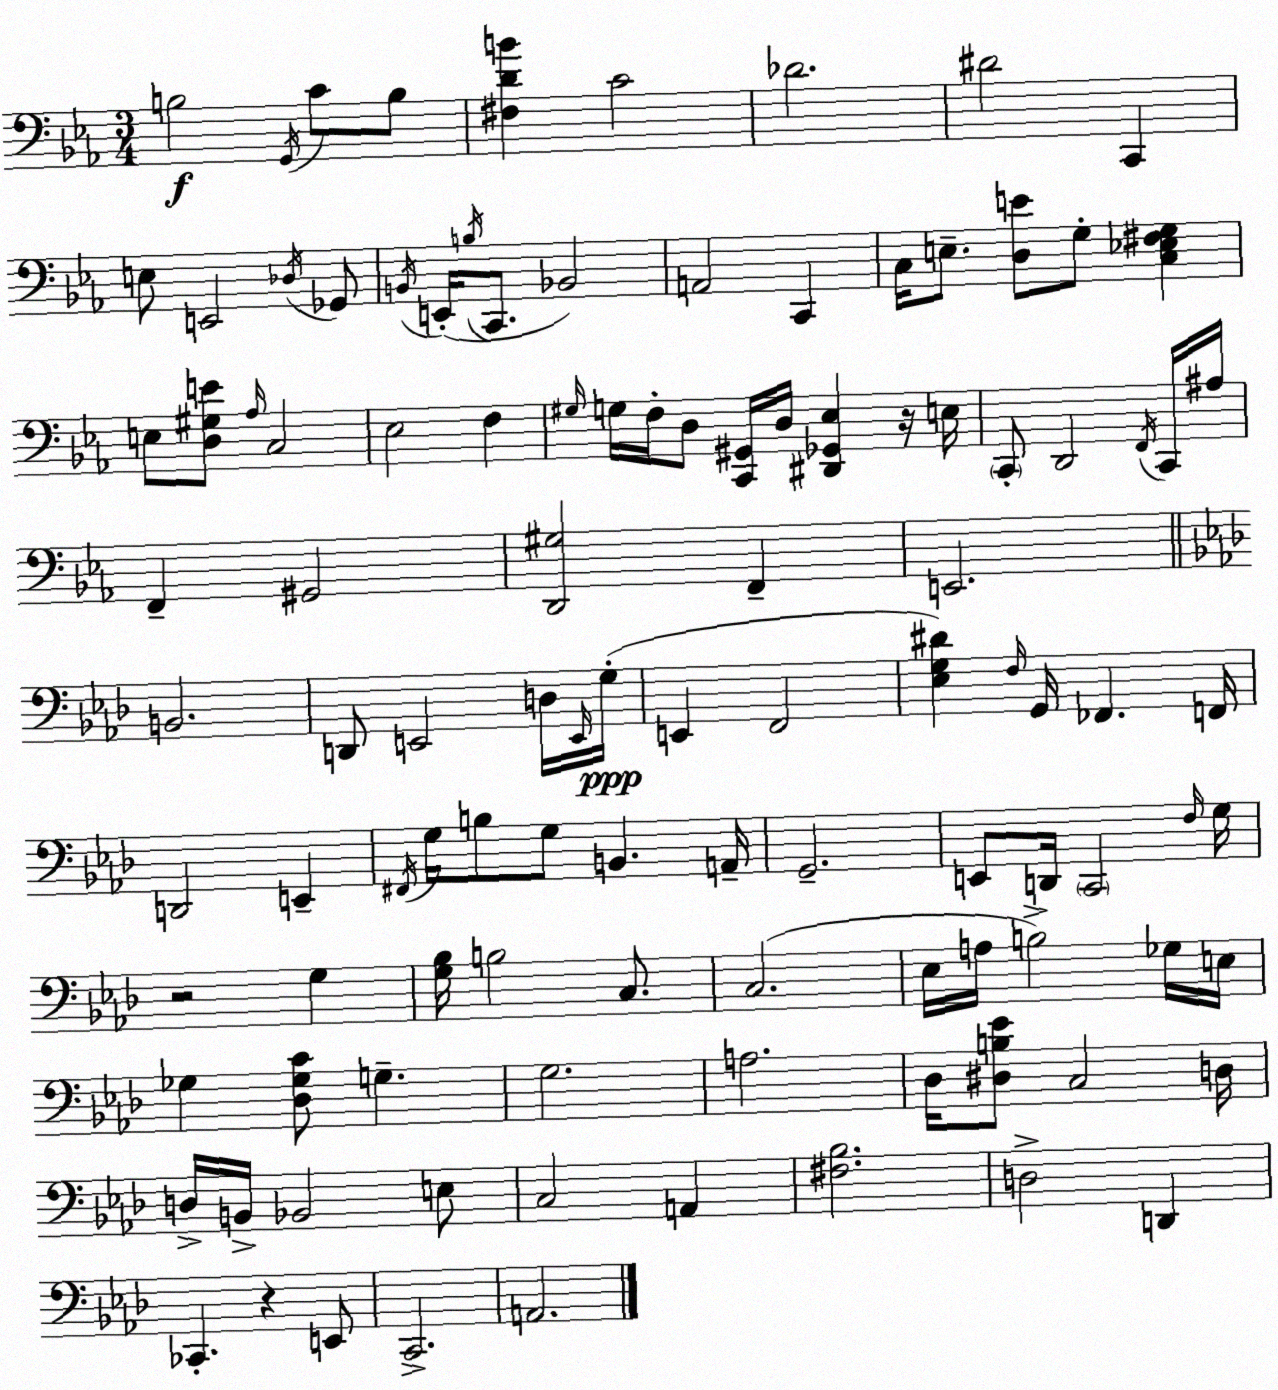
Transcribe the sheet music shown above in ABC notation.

X:1
T:
M:3/4
L:1/8
K:Cm clef=bass
!f!=B,4 {/G,,/2} C =B, | [^F,D=B]2 C4 | _D6 | ^D4 C,,2 |
=E, =E,,4 {/_D,/2} _G,, | {/=B,,/2} (.=E,,/2 {/=B,/2} C,,3/2 _B,,4) | =A,,4 C,,2 | C,/2 !tenuto!=E,3/2 [D,=E] .G, [C,_E,^F,G,]2 |
=E, [D,^G,=E] {A,/2} C,4 | E,4 F,2 | {^G,/2} =G,/2 .F,/2 D, [C,,^G,,]/2 D,/2 [^D,,_G,,E,]2 z/2 =E,/2 | .C,, D,,4 {/F,,/2} C,,/2 ^A,/2 |
!tenuto!F,,2 ^G,,4 | [D,,^G,]4 !tenuto!F,,2 | =E,,6 ||
K:Fm clef=bass
=B,,6 | =D,, =E,,4 =D,/2 {=E,,/2} (!ppp!.G,/2 | =E,,2 F,,4 | [E,G,^D]2) {F,/2} G,,/2 _F,,3 =F,,/2 |
=D,,4 !tenuto!=E,,2 | {/^F,,/2} G,/2 =B, G, =B,,3 !tenuto!=A,,/2 | !tenuto!G,,6 | =E,, =D,,/2 C,,4 {F,/2} G,/2 |
z4 G,2 | [G,B,]/2 =B,4 C,3/2 | (C,6 | E,/2 =A,/2 !accent!=B,4) _G,/2 =E,/2 |
_G,2 [D,_G,C] !tenuto!=G,3 | G,6 | =A,6 | D,/2 [^D,=B,E] C,4 =D,/2 |
!accent!=D,/2 !accent!=B,,/2 _B,,4 =E, | C,4 =A,,2 | [^F,B,]6 | !accent!=D,4 =D,,2 |
._C,,3 z2 =E,, | !accent!C,,6 | =A,,6 |]